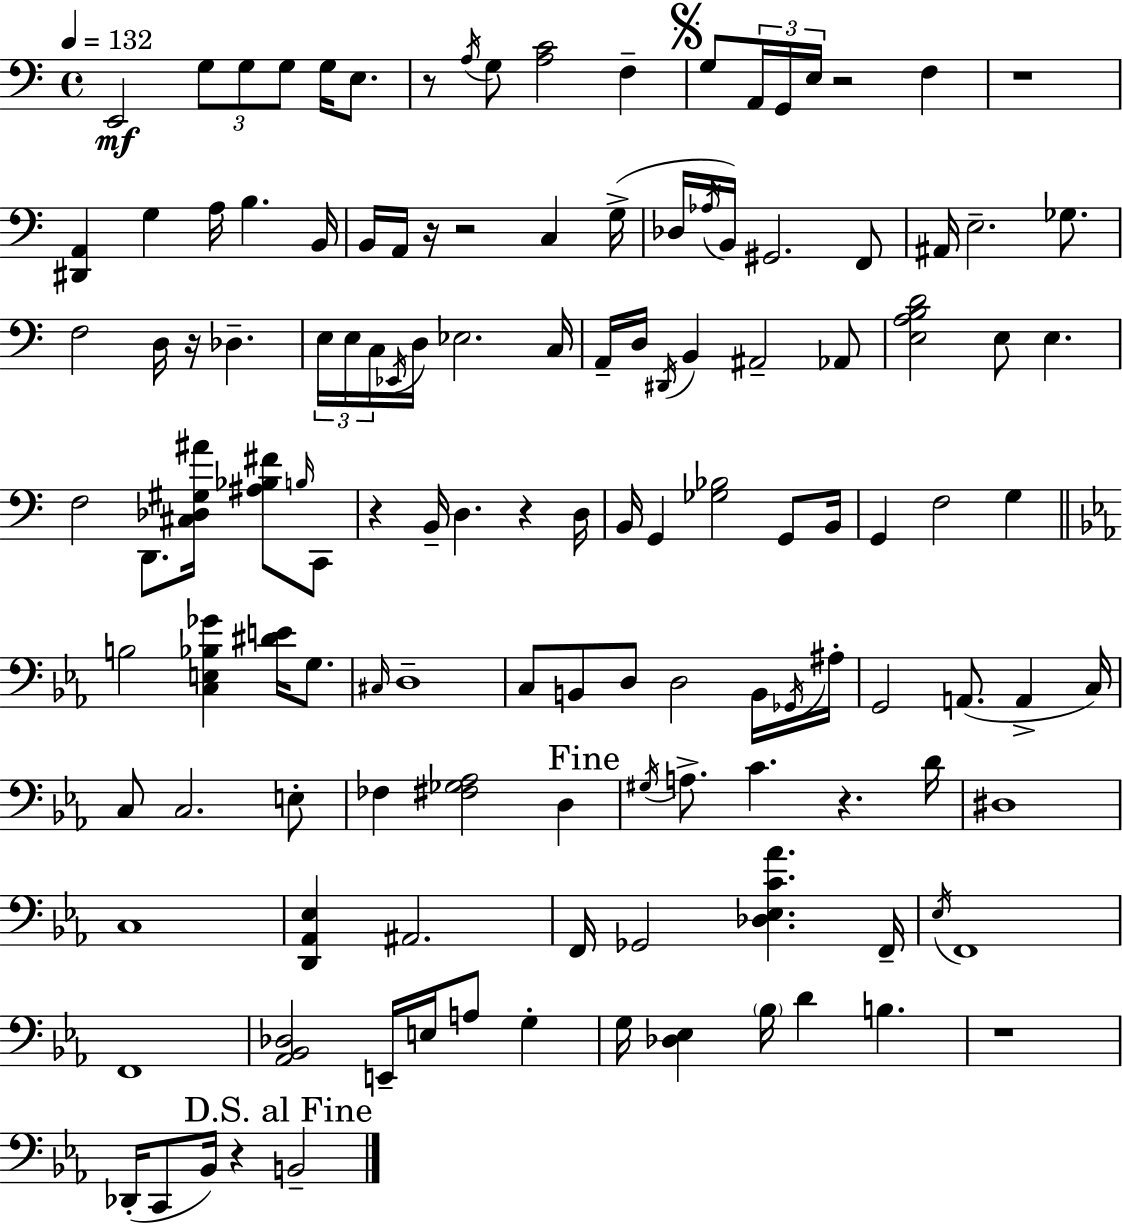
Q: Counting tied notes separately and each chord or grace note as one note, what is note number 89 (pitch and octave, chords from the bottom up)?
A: Fb3